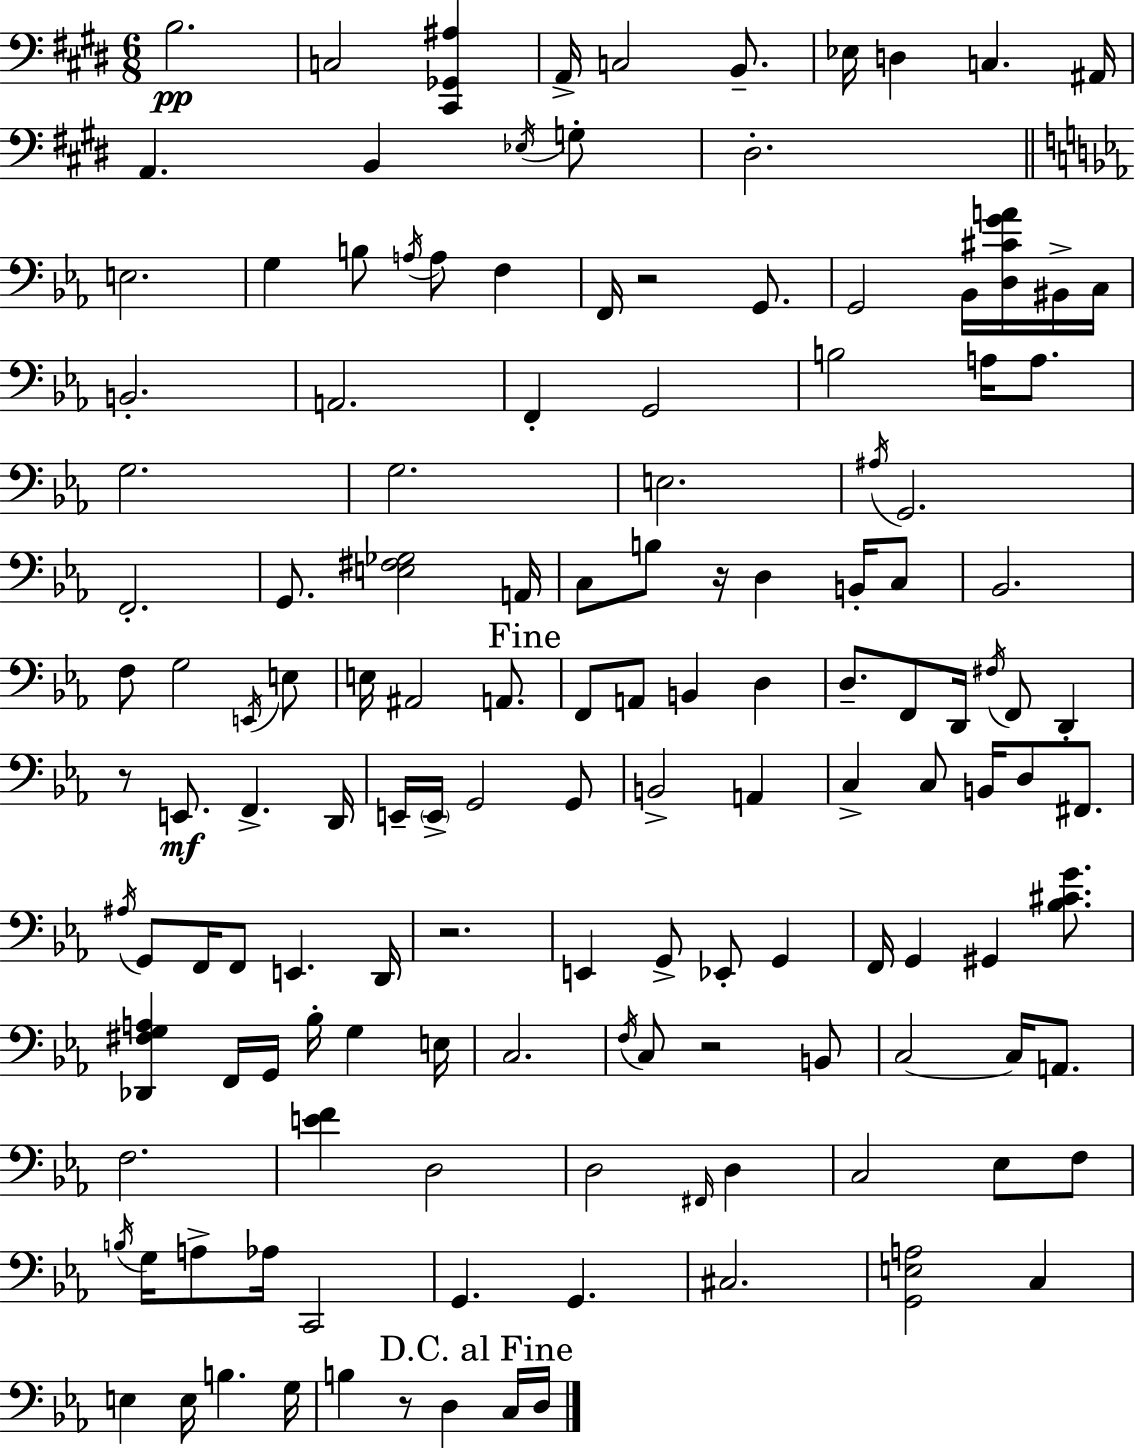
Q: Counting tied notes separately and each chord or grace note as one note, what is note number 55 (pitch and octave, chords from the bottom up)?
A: E3